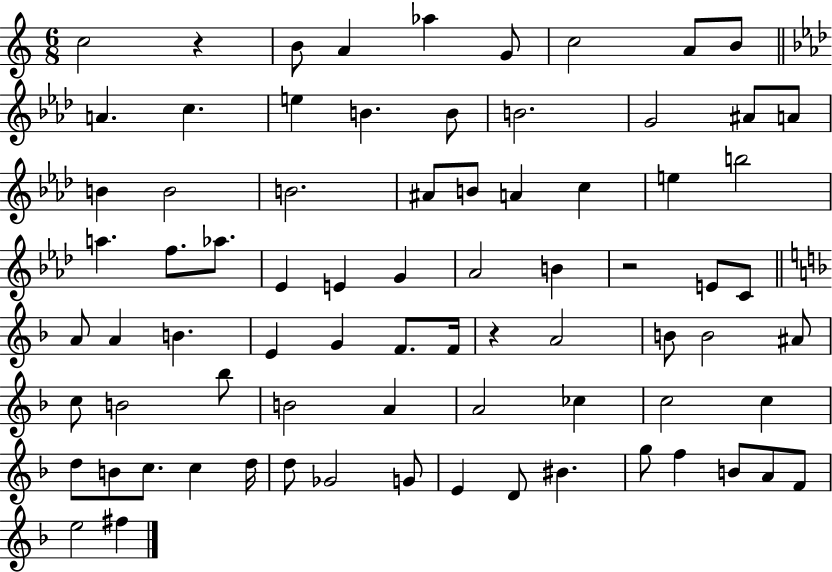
C5/h R/q B4/e A4/q Ab5/q G4/e C5/h A4/e B4/e A4/q. C5/q. E5/q B4/q. B4/e B4/h. G4/h A#4/e A4/e B4/q B4/h B4/h. A#4/e B4/e A4/q C5/q E5/q B5/h A5/q. F5/e. Ab5/e. Eb4/q E4/q G4/q Ab4/h B4/q R/h E4/e C4/e A4/e A4/q B4/q. E4/q G4/q F4/e. F4/s R/q A4/h B4/e B4/h A#4/e C5/e B4/h Bb5/e B4/h A4/q A4/h Cb5/q C5/h C5/q D5/e B4/e C5/e. C5/q D5/s D5/e Gb4/h G4/e E4/q D4/e B#4/q. G5/e F5/q B4/e A4/e F4/e E5/h F#5/q